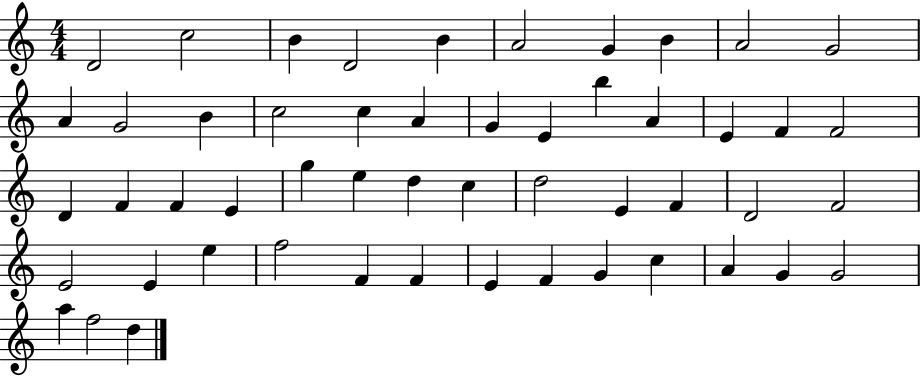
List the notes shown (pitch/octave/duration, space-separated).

D4/h C5/h B4/q D4/h B4/q A4/h G4/q B4/q A4/h G4/h A4/q G4/h B4/q C5/h C5/q A4/q G4/q E4/q B5/q A4/q E4/q F4/q F4/h D4/q F4/q F4/q E4/q G5/q E5/q D5/q C5/q D5/h E4/q F4/q D4/h F4/h E4/h E4/q E5/q F5/h F4/q F4/q E4/q F4/q G4/q C5/q A4/q G4/q G4/h A5/q F5/h D5/q